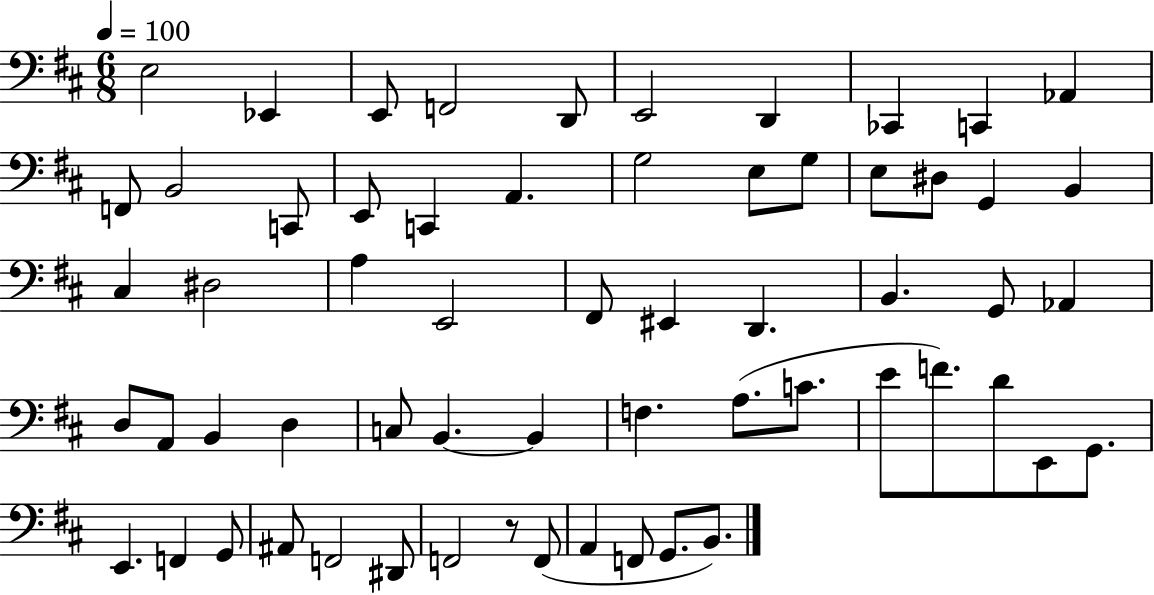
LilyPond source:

{
  \clef bass
  \numericTimeSignature
  \time 6/8
  \key d \major
  \tempo 4 = 100
  e2 ees,4 | e,8 f,2 d,8 | e,2 d,4 | ces,4 c,4 aes,4 | \break f,8 b,2 c,8 | e,8 c,4 a,4. | g2 e8 g8 | e8 dis8 g,4 b,4 | \break cis4 dis2 | a4 e,2 | fis,8 eis,4 d,4. | b,4. g,8 aes,4 | \break d8 a,8 b,4 d4 | c8 b,4.~ b,4 | f4. a8.( c'8. | e'8 f'8.) d'8 e,8 g,8. | \break e,4. f,4 g,8 | ais,8 f,2 dis,8 | f,2 r8 f,8( | a,4 f,8 g,8. b,8.) | \break \bar "|."
}